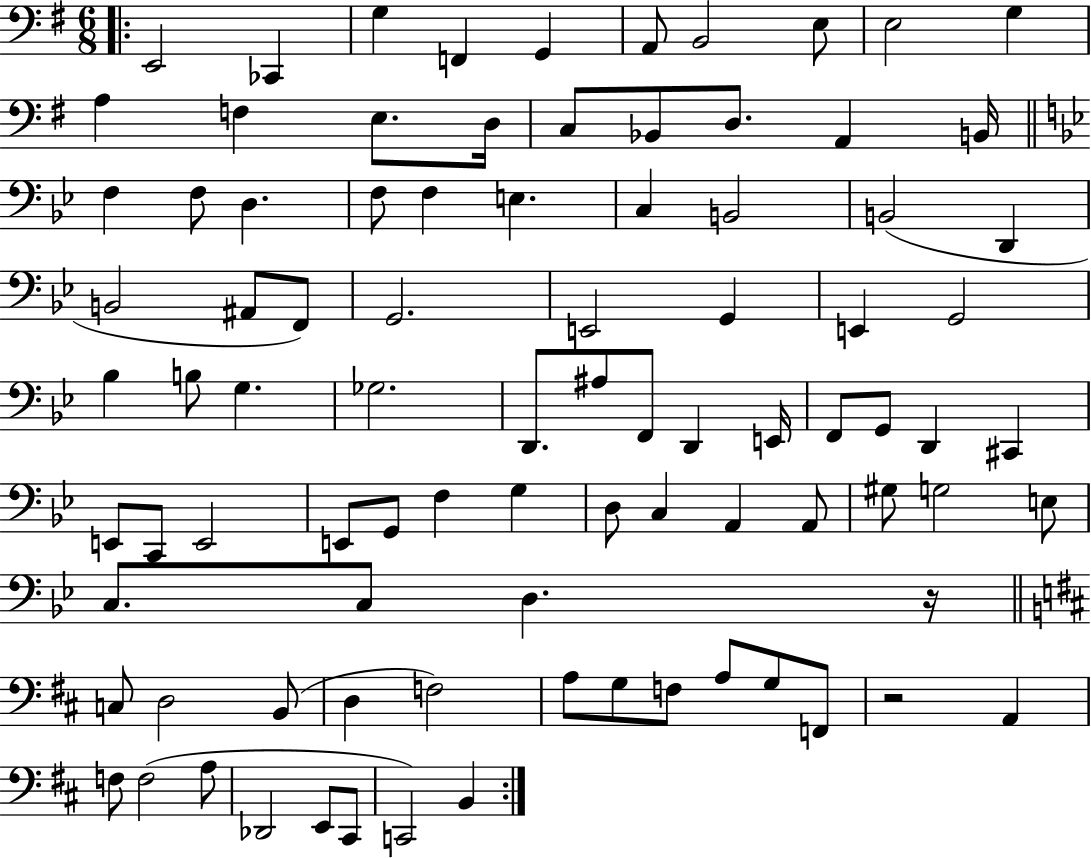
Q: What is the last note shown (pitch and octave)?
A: B2